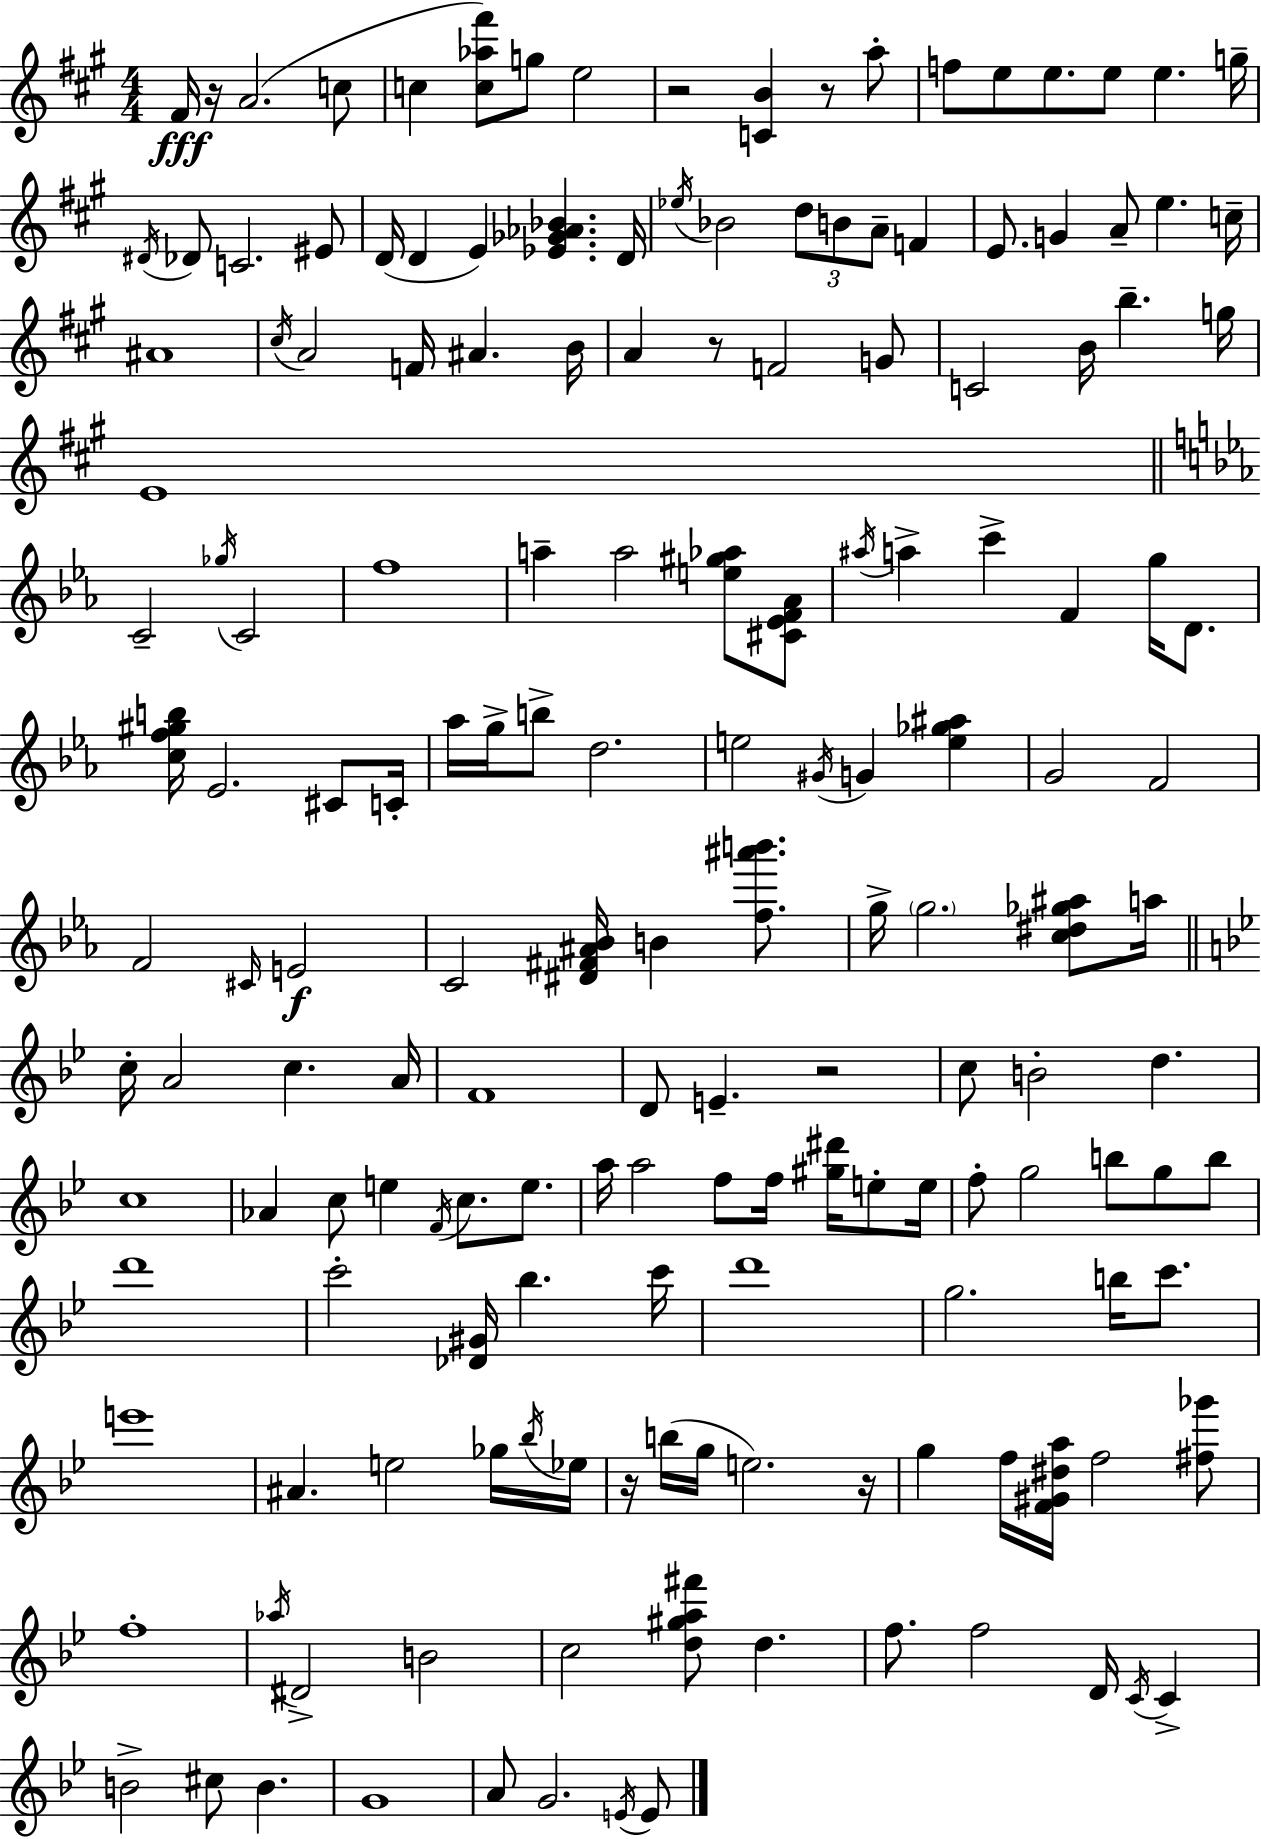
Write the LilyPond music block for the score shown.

{
  \clef treble
  \numericTimeSignature
  \time 4/4
  \key a \major
  fis'16\fff r16 a'2.( c''8 | c''4 <c'' aes'' fis'''>8) g''8 e''2 | r2 <c' b'>4 r8 a''8-. | f''8 e''8 e''8. e''8 e''4. g''16-- | \break \acciaccatura { dis'16 } des'8 c'2. eis'8 | d'16( d'4 e'4) <ees' ges' aes' bes'>4. d'16 | \acciaccatura { ees''16 } bes'2 \tuplet 3/2 { d''8 b'8 a'8-- } f'4 | e'8. g'4 a'8-- e''4. c''16-- | \break ais'1 | \acciaccatura { cis''16 } a'2 f'16 ais'4. b'16 | a'4 r8 f'2 g'8 | c'2 b'16 b''4.-- g''16 | \break e'1 | \bar "||" \break \key ees \major c'2-- \acciaccatura { ges''16 } c'2 | f''1 | a''4-- a''2 <e'' gis'' aes''>8 <cis' ees' f' aes'>8 | \acciaccatura { ais''16 } a''4-> c'''4-> f'4 g''16 d'8. | \break <c'' f'' gis'' b''>16 ees'2. cis'8 c'16-. | aes''16 g''16-> b''8-> d''2. | e''2 \acciaccatura { gis'16 } g'4 <e'' ges'' ais''>4 | g'2 f'2 | \break f'2 \grace { cis'16 } e'2\f | c'2 <dis' fis' ais' bes'>16 b'4 <f'' ais''' b'''>8. | g''16-> \parenthesize g''2. <c'' dis'' ges'' ais''>8 a''16 | \bar "||" \break \key bes \major c''16-. a'2 c''4. a'16 | f'1 | d'8 e'4.-- r2 | c''8 b'2-. d''4. | \break c''1 | aes'4 c''8 e''4 \acciaccatura { f'16 } c''8. e''8. | a''16 a''2 f''8 f''16 <gis'' dis'''>16 e''8-. e''16 | f''8-. g''2 b''8 g''8 b''8 | \break d'''1 | c'''2-. <des' gis'>16 bes''4. c'''16 | d'''1 | g''2. b''16 c'''8. | \break e'''1 | ais'4. e''2 ges''16 \acciaccatura { bes''16 } ees''16 | r16 b''16( g''16 e''2.) r16 | g''4 f''16 <f' gis' dis'' a''>16 f''2 <fis'' ges'''>8 | \break f''1-. | \acciaccatura { aes''16 } dis'2-> b'2 | c''2 <d'' gis'' a'' fis'''>8 d''4. | f''8. f''2 d'16 \acciaccatura { c'16 } c'4-> | \break b'2-> cis''8 b'4. | g'1 | a'8 g'2. \acciaccatura { e'16 } e'8 | \bar "|."
}